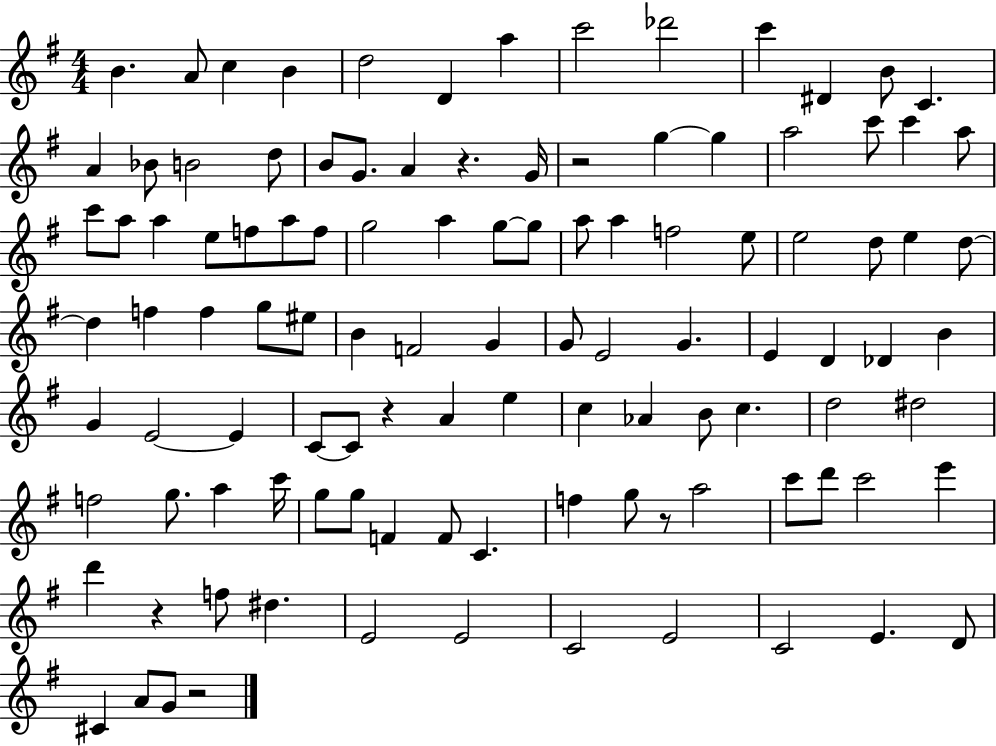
{
  \clef treble
  \numericTimeSignature
  \time 4/4
  \key g \major
  b'4. a'8 c''4 b'4 | d''2 d'4 a''4 | c'''2 des'''2 | c'''4 dis'4 b'8 c'4. | \break a'4 bes'8 b'2 d''8 | b'8 g'8. a'4 r4. g'16 | r2 g''4~ g''4 | a''2 c'''8 c'''4 a''8 | \break c'''8 a''8 a''4 e''8 f''8 a''8 f''8 | g''2 a''4 g''8~ g''8 | a''8 a''4 f''2 e''8 | e''2 d''8 e''4 d''8~ | \break d''4 f''4 f''4 g''8 eis''8 | b'4 f'2 g'4 | g'8 e'2 g'4. | e'4 d'4 des'4 b'4 | \break g'4 e'2~ e'4 | c'8~ c'8 r4 a'4 e''4 | c''4 aes'4 b'8 c''4. | d''2 dis''2 | \break f''2 g''8. a''4 c'''16 | g''8 g''8 f'4 f'8 c'4. | f''4 g''8 r8 a''2 | c'''8 d'''8 c'''2 e'''4 | \break d'''4 r4 f''8 dis''4. | e'2 e'2 | c'2 e'2 | c'2 e'4. d'8 | \break cis'4 a'8 g'8 r2 | \bar "|."
}